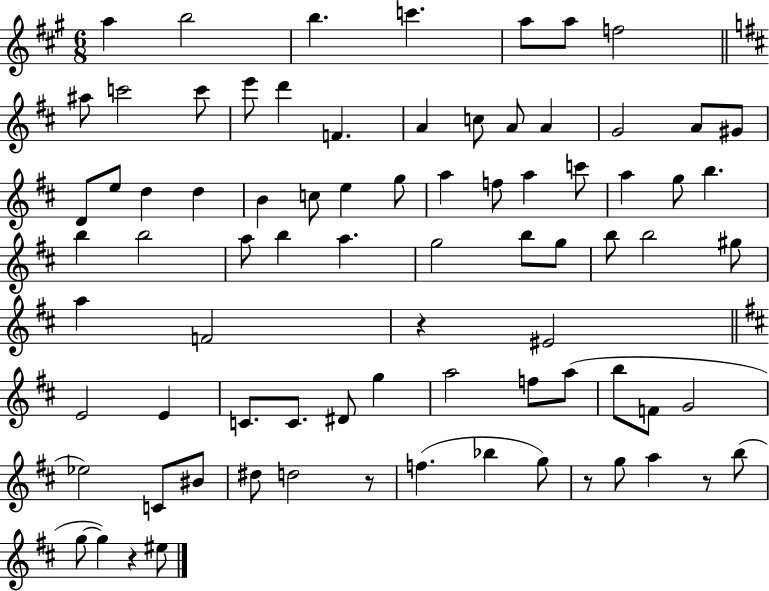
{
  \clef treble
  \numericTimeSignature
  \time 6/8
  \key a \major
  a''4 b''2 | b''4. c'''4. | a''8 a''8 f''2 | \bar "||" \break \key d \major ais''8 c'''2 c'''8 | e'''8 d'''4 f'4. | a'4 c''8 a'8 a'4 | g'2 a'8 gis'8 | \break d'8 e''8 d''4 d''4 | b'4 c''8 e''4 g''8 | a''4 f''8 a''4 c'''8 | a''4 g''8 b''4. | \break b''4 b''2 | a''8 b''4 a''4. | g''2 b''8 g''8 | b''8 b''2 gis''8 | \break a''4 f'2 | r4 eis'2 | \bar "||" \break \key d \major e'2 e'4 | c'8. c'8. dis'8 g''4 | a''2 f''8 a''8( | b''8 f'8 g'2 | \break ees''2) c'8 bis'8 | dis''8 d''2 r8 | f''4.( bes''4 g''8) | r8 g''8 a''4 r8 b''8( | \break g''8~ g''4) r4 eis''8 | \bar "|."
}